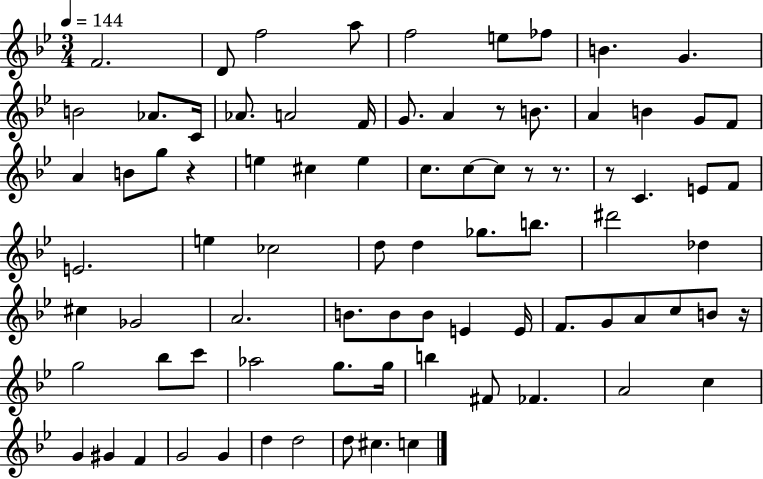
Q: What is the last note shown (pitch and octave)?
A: C5